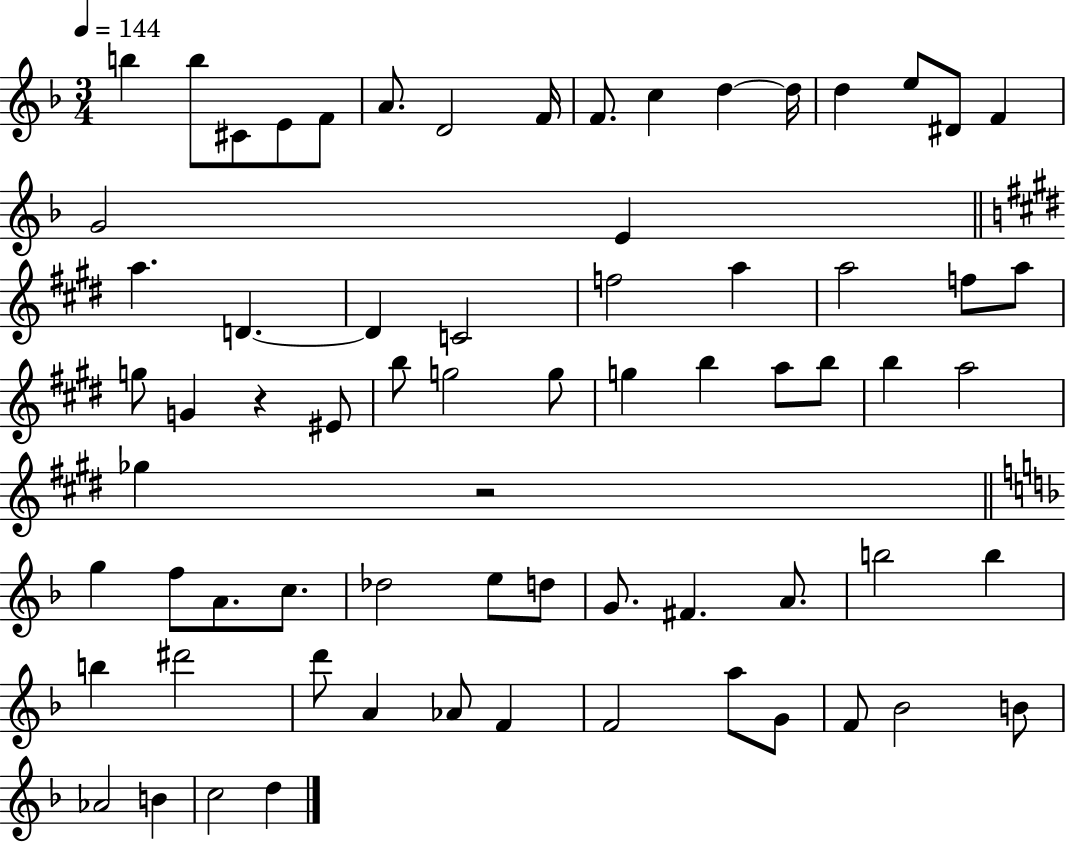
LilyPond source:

{
  \clef treble
  \numericTimeSignature
  \time 3/4
  \key f \major
  \tempo 4 = 144
  b''4 b''8 cis'8 e'8 f'8 | a'8. d'2 f'16 | f'8. c''4 d''4~ d''16 | d''4 e''8 dis'8 f'4 | \break g'2 e'4 | \bar "||" \break \key e \major a''4. d'4.~ | d'4 c'2 | f''2 a''4 | a''2 f''8 a''8 | \break g''8 g'4 r4 eis'8 | b''8 g''2 g''8 | g''4 b''4 a''8 b''8 | b''4 a''2 | \break ges''4 r2 | \bar "||" \break \key f \major g''4 f''8 a'8. c''8. | des''2 e''8 d''8 | g'8. fis'4. a'8. | b''2 b''4 | \break b''4 dis'''2 | d'''8 a'4 aes'8 f'4 | f'2 a''8 g'8 | f'8 bes'2 b'8 | \break aes'2 b'4 | c''2 d''4 | \bar "|."
}